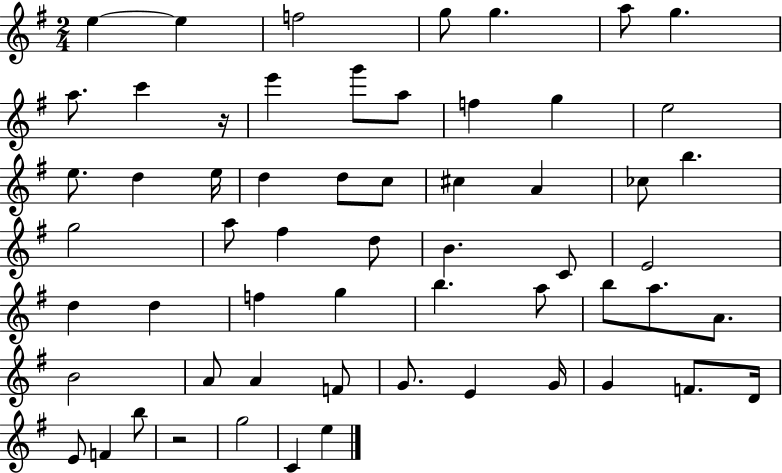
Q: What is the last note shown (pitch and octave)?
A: E5